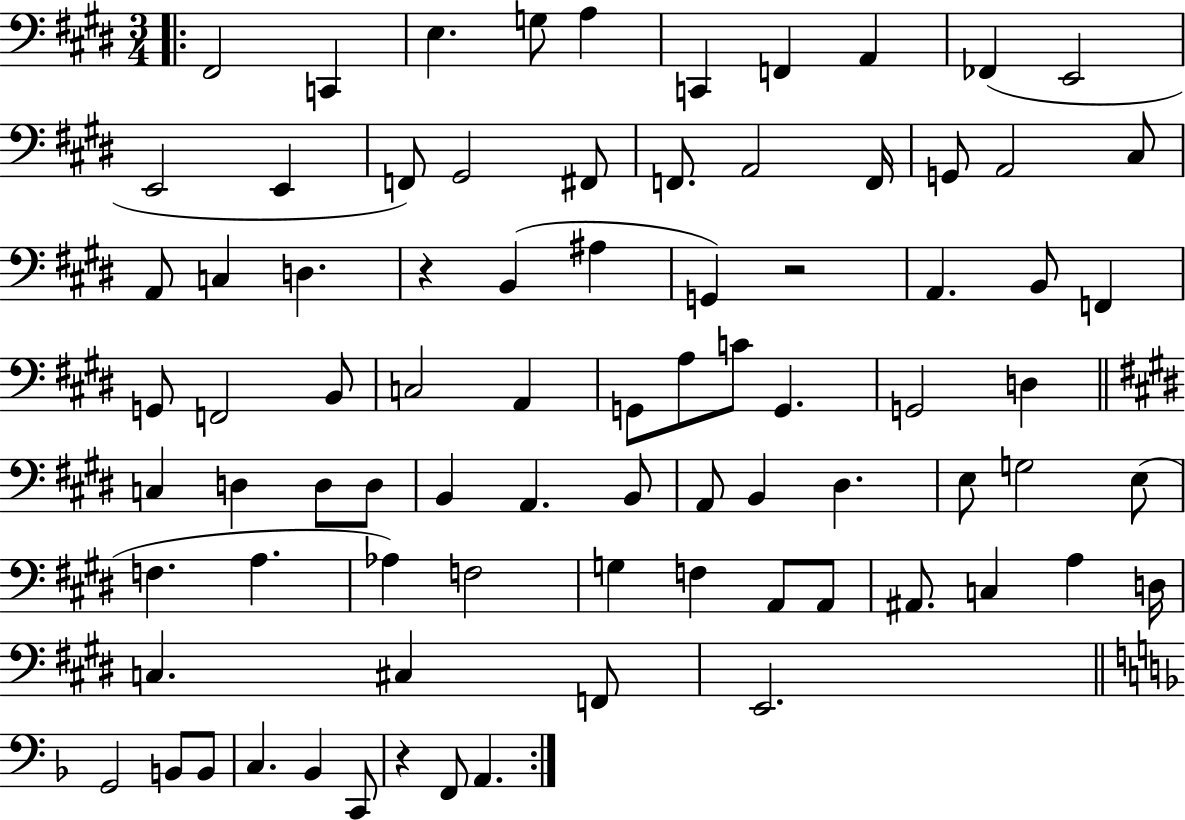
X:1
T:
M:3/4
L:1/8
K:E clef=bass
|: F,,4 =C,,2 | E,3 =G, A,2 | =C,,2 =F,,2 A,,2 | (_F,,2 E,,4 |
E,,4 E,,2 | =F,,) G,,4 ^F,, | =F,,3/2 A,,4 =F,,/2 | =G,, A,,4 C, |
A,, =C,2 =D,3 | z2 (B,,2 ^A,2 | =G,,2) z4 | A,,3 B,, =F,,2 |
=G,, =F,,4 B,, | =C,4 A,,2 | =G,, A, =C =G,,3 | =G,,4 =D,2 ||
K:E clef=bass
=C,2 =D,2 =D, =D, | B,,2 A,,3 B,, | A,, B,,2 D,3 | E, =G,4 (E, |
=F,3 A,3 | _A,2) =F,4 | =G,2 =F,2 A,, A,, | ^A,,3/2 =C,2 =A,2 =D,/2 |
=C,3 ^C,2 =F,, | E,,6 ||
K:Dm clef=bass
G,,4 =B,, =B,, | C,3 B,,2 C,, | z2 F,, A,,3 :|